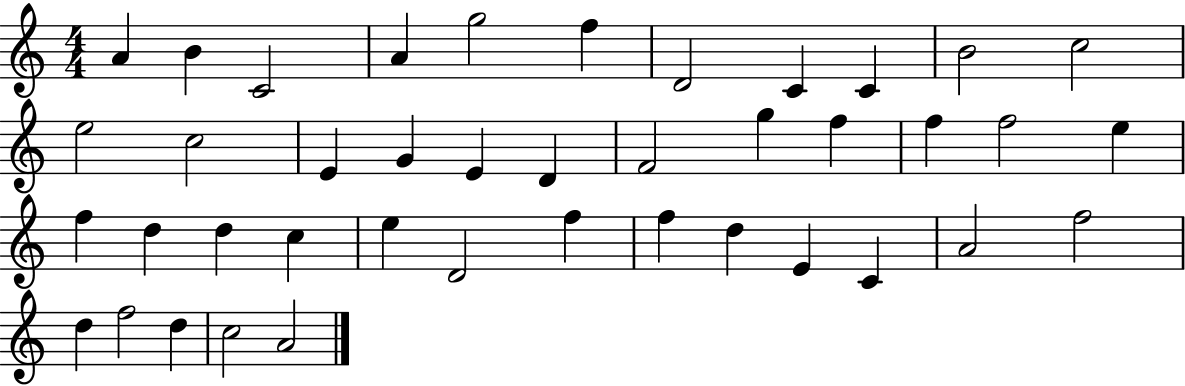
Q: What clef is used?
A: treble